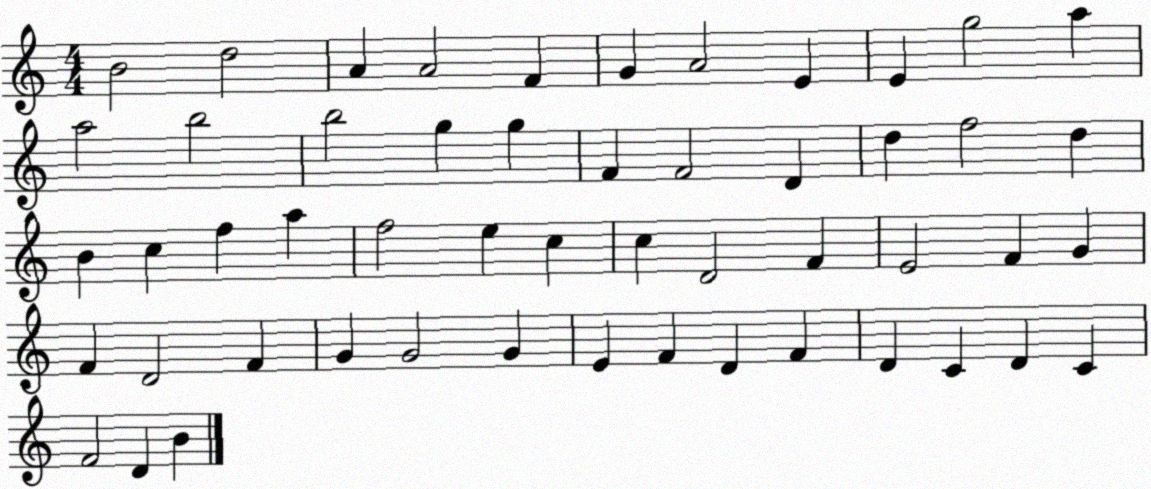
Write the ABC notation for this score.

X:1
T:
M:4/4
L:1/8
K:C
B4 d4 | A2 A4 F2 | G2 A4 E2 | E2 g4 a2 |
a4 b4 | b4 g2 g2 | F2 F4 D2 | d2 f4 d2 |
B2 c2 f2 a2 | f4 e2 c2 | c2 D4 F2 | E4 F2 G2 |
F2 D4 F2 | G2 G4 G2 | E2 F2 D2 F2 | D2 C2 D2 C2 |
F4 D2 B2 |]